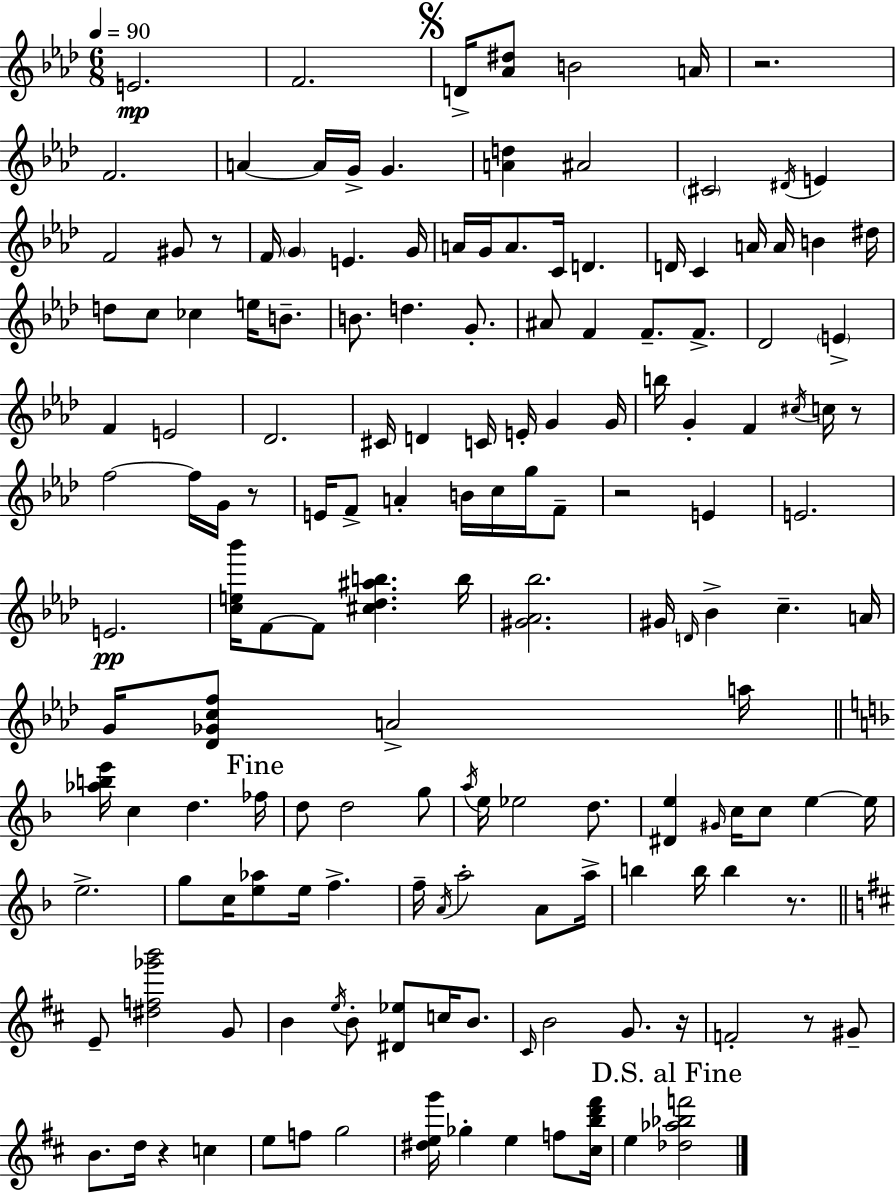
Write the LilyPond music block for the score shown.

{
  \clef treble
  \numericTimeSignature
  \time 6/8
  \key f \minor
  \tempo 4 = 90
  e'2.\mp | f'2. | \mark \markup { \musicglyph "scripts.segno" } d'16-> <aes' dis''>8 b'2 a'16 | r2. | \break f'2. | a'4~ a'16 g'16-> g'4. | <a' d''>4 ais'2 | \parenthesize cis'2 \acciaccatura { dis'16 } e'4 | \break f'2 gis'8 r8 | f'16 \parenthesize g'4 e'4. g'16 | a'16 g'16 a'8. c'16 d'4. | d'16 c'4 a'16 a'16 b'4 dis''16 | \break d''8 c''8 ces''4 e''16 b'8.-- | b'8. d''4. g'8.-. | ais'8 f'4 f'8.-- f'8.-> | des'2 \parenthesize e'4-> | \break f'4 e'2 | des'2. | cis'16 d'4 c'16 e'16-. g'4 g'16 | b''16 g'4-. f'4 \acciaccatura { cis''16 } c''16 r8 | \break f''2~ f''16 g'16 r8 | e'16 f'8-> a'4-. b'16 c''16 g''16 f'8-- | r2 e'4 | e'2. | \break e'2.\pp | <c'' e'' bes'''>16 f'8~ f'8 <cis'' des'' ais'' b''>4. b''16 | <gis' aes' bes''>2. | gis'16 \grace { d'16 } bes'4-> c''4.-- a'16 | \break g'16 <des' ges' c'' f''>8 a'2-> a''16 | \bar "||" \break \key f \major <aes'' b'' e'''>16 c''4 d''4. fes''16 | \once \override Score.RehearsalMark.break-visibility = #begin-of-line-invisible \once \override Score.RehearsalMark.self-alignment-X = #RIGHT \mark "Fine" d''8 d''2 g''8 | \acciaccatura { a''16 } e''16 ees''2 d''8. | <dis' e''>4 \grace { gis'16 } c''16 c''8 e''4~ e''16 | \break e''2.-> | g''8 c''16 <e'' aes''>8 e''16 f''4.-> | f''16-- \acciaccatura { a'16 } a''2-. a'8 a''16-> | b''4 b''16 b''4 r8. | \break \bar "||" \break \key b \minor e'8-- <dis'' f'' ges''' b'''>2 g'8 | b'4 \acciaccatura { e''16 } b'8-. <dis' ees''>8 c''16 b'8. | \grace { cis'16 } b'2 g'8. r16 | f'2-. r8 gis'8-- | \break b'8. d''16 r4 c''4 | e''8 f''8 g''2 | <dis'' e'' g'''>16 ges''4-. e''4 f''8 <cis'' b'' d''' fis'''>16 | e''4 <des'' aes'' bes'' f'''>2 | \break \once \override Score.RehearsalMark.break-visibility = #begin-of-line-invisible \once \override Score.RehearsalMark.self-alignment-X = #RIGHT \mark "D.S. al Fine" \bar "|."
}